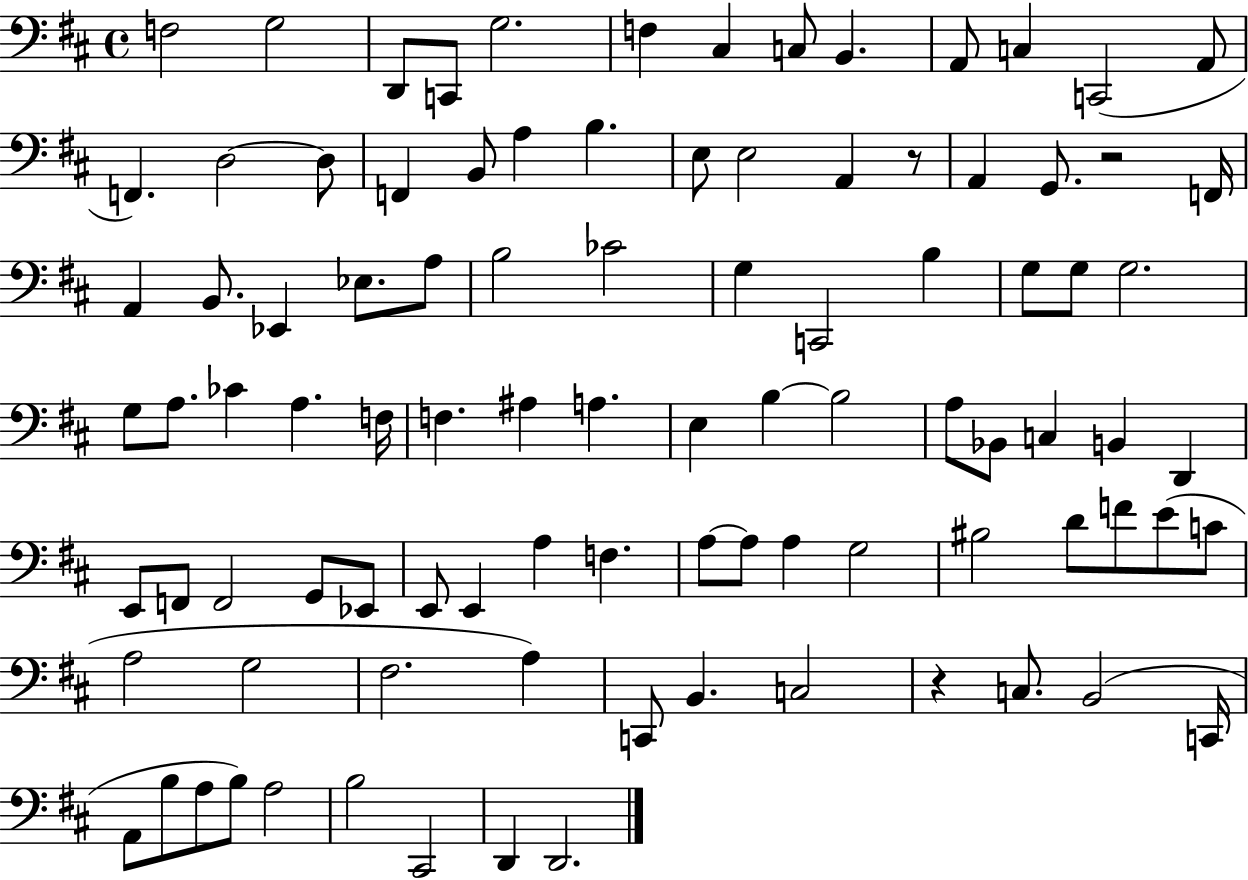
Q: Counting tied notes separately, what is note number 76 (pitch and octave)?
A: F#3